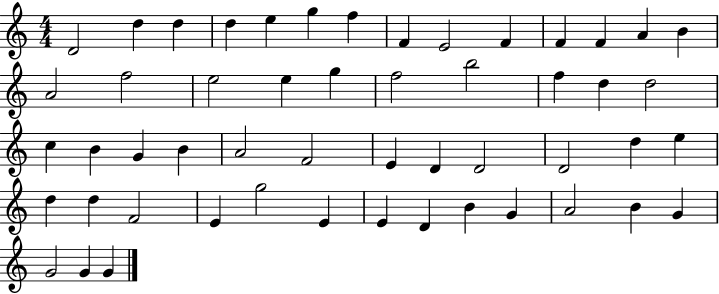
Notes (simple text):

D4/h D5/q D5/q D5/q E5/q G5/q F5/q F4/q E4/h F4/q F4/q F4/q A4/q B4/q A4/h F5/h E5/h E5/q G5/q F5/h B5/h F5/q D5/q D5/h C5/q B4/q G4/q B4/q A4/h F4/h E4/q D4/q D4/h D4/h D5/q E5/q D5/q D5/q F4/h E4/q G5/h E4/q E4/q D4/q B4/q G4/q A4/h B4/q G4/q G4/h G4/q G4/q